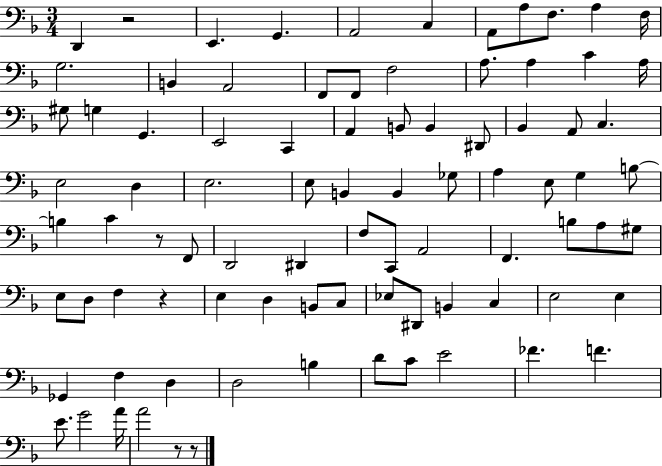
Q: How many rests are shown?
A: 5